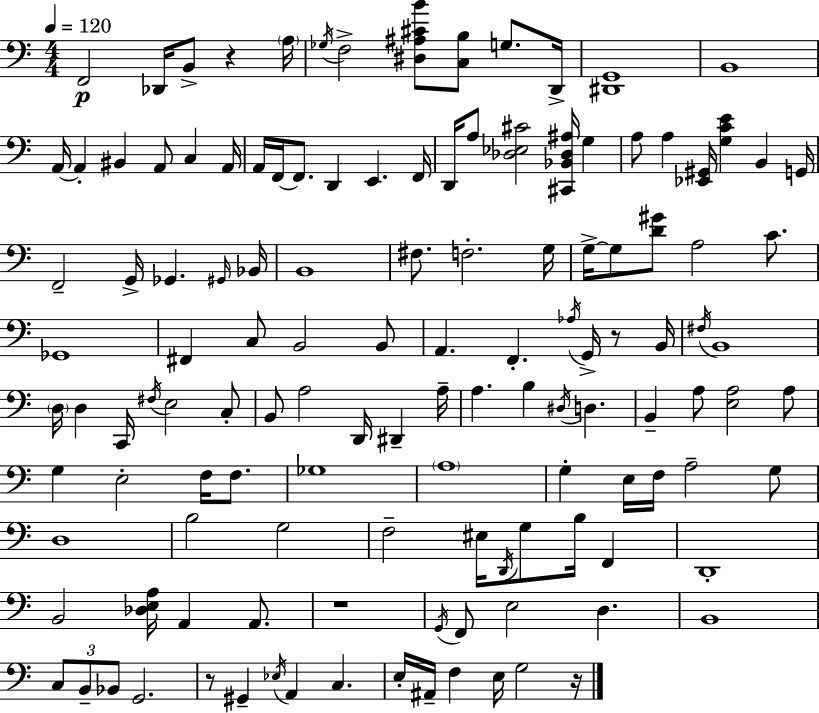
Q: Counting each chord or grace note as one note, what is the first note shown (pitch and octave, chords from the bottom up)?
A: F2